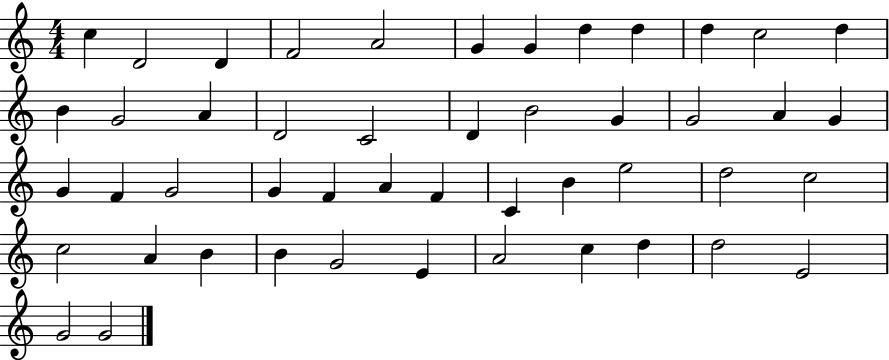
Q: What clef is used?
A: treble